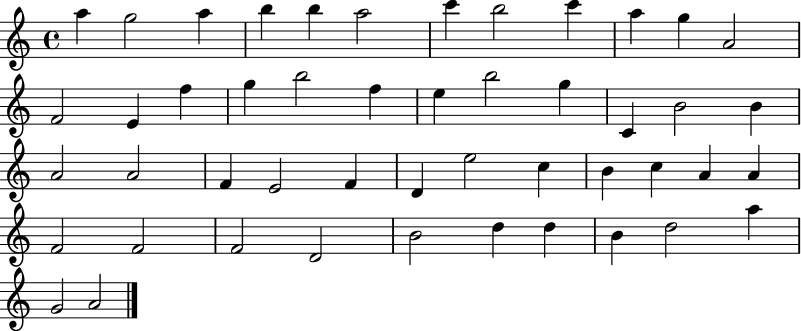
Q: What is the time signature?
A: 4/4